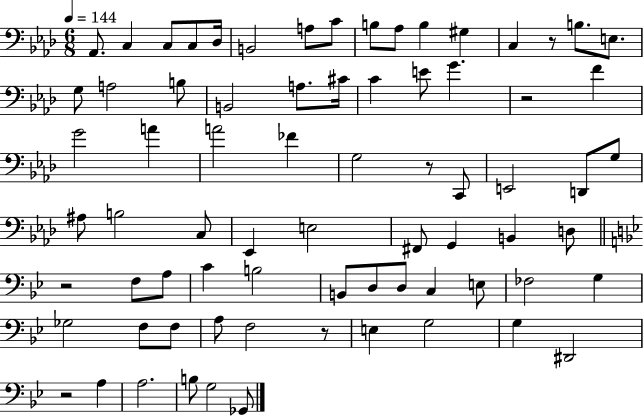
Ab2/e. C3/q C3/e C3/e Db3/s B2/h A3/e C4/e B3/e Ab3/e B3/q G#3/q C3/q R/e B3/e. E3/e. G3/e A3/h B3/e B2/h A3/e. C#4/s C4/q E4/e G4/q. R/h F4/q G4/h A4/q A4/h Fb4/q G3/h R/e C2/e E2/h D2/e G3/e A#3/e B3/h C3/e Eb2/q E3/h F#2/e G2/q B2/q D3/e R/h F3/e A3/e C4/q B3/h B2/e D3/e D3/e C3/q E3/e Fb3/h G3/q Gb3/h F3/e F3/e A3/e F3/h R/e E3/q G3/h G3/q D#2/h R/h A3/q A3/h. B3/e G3/h Gb2/e